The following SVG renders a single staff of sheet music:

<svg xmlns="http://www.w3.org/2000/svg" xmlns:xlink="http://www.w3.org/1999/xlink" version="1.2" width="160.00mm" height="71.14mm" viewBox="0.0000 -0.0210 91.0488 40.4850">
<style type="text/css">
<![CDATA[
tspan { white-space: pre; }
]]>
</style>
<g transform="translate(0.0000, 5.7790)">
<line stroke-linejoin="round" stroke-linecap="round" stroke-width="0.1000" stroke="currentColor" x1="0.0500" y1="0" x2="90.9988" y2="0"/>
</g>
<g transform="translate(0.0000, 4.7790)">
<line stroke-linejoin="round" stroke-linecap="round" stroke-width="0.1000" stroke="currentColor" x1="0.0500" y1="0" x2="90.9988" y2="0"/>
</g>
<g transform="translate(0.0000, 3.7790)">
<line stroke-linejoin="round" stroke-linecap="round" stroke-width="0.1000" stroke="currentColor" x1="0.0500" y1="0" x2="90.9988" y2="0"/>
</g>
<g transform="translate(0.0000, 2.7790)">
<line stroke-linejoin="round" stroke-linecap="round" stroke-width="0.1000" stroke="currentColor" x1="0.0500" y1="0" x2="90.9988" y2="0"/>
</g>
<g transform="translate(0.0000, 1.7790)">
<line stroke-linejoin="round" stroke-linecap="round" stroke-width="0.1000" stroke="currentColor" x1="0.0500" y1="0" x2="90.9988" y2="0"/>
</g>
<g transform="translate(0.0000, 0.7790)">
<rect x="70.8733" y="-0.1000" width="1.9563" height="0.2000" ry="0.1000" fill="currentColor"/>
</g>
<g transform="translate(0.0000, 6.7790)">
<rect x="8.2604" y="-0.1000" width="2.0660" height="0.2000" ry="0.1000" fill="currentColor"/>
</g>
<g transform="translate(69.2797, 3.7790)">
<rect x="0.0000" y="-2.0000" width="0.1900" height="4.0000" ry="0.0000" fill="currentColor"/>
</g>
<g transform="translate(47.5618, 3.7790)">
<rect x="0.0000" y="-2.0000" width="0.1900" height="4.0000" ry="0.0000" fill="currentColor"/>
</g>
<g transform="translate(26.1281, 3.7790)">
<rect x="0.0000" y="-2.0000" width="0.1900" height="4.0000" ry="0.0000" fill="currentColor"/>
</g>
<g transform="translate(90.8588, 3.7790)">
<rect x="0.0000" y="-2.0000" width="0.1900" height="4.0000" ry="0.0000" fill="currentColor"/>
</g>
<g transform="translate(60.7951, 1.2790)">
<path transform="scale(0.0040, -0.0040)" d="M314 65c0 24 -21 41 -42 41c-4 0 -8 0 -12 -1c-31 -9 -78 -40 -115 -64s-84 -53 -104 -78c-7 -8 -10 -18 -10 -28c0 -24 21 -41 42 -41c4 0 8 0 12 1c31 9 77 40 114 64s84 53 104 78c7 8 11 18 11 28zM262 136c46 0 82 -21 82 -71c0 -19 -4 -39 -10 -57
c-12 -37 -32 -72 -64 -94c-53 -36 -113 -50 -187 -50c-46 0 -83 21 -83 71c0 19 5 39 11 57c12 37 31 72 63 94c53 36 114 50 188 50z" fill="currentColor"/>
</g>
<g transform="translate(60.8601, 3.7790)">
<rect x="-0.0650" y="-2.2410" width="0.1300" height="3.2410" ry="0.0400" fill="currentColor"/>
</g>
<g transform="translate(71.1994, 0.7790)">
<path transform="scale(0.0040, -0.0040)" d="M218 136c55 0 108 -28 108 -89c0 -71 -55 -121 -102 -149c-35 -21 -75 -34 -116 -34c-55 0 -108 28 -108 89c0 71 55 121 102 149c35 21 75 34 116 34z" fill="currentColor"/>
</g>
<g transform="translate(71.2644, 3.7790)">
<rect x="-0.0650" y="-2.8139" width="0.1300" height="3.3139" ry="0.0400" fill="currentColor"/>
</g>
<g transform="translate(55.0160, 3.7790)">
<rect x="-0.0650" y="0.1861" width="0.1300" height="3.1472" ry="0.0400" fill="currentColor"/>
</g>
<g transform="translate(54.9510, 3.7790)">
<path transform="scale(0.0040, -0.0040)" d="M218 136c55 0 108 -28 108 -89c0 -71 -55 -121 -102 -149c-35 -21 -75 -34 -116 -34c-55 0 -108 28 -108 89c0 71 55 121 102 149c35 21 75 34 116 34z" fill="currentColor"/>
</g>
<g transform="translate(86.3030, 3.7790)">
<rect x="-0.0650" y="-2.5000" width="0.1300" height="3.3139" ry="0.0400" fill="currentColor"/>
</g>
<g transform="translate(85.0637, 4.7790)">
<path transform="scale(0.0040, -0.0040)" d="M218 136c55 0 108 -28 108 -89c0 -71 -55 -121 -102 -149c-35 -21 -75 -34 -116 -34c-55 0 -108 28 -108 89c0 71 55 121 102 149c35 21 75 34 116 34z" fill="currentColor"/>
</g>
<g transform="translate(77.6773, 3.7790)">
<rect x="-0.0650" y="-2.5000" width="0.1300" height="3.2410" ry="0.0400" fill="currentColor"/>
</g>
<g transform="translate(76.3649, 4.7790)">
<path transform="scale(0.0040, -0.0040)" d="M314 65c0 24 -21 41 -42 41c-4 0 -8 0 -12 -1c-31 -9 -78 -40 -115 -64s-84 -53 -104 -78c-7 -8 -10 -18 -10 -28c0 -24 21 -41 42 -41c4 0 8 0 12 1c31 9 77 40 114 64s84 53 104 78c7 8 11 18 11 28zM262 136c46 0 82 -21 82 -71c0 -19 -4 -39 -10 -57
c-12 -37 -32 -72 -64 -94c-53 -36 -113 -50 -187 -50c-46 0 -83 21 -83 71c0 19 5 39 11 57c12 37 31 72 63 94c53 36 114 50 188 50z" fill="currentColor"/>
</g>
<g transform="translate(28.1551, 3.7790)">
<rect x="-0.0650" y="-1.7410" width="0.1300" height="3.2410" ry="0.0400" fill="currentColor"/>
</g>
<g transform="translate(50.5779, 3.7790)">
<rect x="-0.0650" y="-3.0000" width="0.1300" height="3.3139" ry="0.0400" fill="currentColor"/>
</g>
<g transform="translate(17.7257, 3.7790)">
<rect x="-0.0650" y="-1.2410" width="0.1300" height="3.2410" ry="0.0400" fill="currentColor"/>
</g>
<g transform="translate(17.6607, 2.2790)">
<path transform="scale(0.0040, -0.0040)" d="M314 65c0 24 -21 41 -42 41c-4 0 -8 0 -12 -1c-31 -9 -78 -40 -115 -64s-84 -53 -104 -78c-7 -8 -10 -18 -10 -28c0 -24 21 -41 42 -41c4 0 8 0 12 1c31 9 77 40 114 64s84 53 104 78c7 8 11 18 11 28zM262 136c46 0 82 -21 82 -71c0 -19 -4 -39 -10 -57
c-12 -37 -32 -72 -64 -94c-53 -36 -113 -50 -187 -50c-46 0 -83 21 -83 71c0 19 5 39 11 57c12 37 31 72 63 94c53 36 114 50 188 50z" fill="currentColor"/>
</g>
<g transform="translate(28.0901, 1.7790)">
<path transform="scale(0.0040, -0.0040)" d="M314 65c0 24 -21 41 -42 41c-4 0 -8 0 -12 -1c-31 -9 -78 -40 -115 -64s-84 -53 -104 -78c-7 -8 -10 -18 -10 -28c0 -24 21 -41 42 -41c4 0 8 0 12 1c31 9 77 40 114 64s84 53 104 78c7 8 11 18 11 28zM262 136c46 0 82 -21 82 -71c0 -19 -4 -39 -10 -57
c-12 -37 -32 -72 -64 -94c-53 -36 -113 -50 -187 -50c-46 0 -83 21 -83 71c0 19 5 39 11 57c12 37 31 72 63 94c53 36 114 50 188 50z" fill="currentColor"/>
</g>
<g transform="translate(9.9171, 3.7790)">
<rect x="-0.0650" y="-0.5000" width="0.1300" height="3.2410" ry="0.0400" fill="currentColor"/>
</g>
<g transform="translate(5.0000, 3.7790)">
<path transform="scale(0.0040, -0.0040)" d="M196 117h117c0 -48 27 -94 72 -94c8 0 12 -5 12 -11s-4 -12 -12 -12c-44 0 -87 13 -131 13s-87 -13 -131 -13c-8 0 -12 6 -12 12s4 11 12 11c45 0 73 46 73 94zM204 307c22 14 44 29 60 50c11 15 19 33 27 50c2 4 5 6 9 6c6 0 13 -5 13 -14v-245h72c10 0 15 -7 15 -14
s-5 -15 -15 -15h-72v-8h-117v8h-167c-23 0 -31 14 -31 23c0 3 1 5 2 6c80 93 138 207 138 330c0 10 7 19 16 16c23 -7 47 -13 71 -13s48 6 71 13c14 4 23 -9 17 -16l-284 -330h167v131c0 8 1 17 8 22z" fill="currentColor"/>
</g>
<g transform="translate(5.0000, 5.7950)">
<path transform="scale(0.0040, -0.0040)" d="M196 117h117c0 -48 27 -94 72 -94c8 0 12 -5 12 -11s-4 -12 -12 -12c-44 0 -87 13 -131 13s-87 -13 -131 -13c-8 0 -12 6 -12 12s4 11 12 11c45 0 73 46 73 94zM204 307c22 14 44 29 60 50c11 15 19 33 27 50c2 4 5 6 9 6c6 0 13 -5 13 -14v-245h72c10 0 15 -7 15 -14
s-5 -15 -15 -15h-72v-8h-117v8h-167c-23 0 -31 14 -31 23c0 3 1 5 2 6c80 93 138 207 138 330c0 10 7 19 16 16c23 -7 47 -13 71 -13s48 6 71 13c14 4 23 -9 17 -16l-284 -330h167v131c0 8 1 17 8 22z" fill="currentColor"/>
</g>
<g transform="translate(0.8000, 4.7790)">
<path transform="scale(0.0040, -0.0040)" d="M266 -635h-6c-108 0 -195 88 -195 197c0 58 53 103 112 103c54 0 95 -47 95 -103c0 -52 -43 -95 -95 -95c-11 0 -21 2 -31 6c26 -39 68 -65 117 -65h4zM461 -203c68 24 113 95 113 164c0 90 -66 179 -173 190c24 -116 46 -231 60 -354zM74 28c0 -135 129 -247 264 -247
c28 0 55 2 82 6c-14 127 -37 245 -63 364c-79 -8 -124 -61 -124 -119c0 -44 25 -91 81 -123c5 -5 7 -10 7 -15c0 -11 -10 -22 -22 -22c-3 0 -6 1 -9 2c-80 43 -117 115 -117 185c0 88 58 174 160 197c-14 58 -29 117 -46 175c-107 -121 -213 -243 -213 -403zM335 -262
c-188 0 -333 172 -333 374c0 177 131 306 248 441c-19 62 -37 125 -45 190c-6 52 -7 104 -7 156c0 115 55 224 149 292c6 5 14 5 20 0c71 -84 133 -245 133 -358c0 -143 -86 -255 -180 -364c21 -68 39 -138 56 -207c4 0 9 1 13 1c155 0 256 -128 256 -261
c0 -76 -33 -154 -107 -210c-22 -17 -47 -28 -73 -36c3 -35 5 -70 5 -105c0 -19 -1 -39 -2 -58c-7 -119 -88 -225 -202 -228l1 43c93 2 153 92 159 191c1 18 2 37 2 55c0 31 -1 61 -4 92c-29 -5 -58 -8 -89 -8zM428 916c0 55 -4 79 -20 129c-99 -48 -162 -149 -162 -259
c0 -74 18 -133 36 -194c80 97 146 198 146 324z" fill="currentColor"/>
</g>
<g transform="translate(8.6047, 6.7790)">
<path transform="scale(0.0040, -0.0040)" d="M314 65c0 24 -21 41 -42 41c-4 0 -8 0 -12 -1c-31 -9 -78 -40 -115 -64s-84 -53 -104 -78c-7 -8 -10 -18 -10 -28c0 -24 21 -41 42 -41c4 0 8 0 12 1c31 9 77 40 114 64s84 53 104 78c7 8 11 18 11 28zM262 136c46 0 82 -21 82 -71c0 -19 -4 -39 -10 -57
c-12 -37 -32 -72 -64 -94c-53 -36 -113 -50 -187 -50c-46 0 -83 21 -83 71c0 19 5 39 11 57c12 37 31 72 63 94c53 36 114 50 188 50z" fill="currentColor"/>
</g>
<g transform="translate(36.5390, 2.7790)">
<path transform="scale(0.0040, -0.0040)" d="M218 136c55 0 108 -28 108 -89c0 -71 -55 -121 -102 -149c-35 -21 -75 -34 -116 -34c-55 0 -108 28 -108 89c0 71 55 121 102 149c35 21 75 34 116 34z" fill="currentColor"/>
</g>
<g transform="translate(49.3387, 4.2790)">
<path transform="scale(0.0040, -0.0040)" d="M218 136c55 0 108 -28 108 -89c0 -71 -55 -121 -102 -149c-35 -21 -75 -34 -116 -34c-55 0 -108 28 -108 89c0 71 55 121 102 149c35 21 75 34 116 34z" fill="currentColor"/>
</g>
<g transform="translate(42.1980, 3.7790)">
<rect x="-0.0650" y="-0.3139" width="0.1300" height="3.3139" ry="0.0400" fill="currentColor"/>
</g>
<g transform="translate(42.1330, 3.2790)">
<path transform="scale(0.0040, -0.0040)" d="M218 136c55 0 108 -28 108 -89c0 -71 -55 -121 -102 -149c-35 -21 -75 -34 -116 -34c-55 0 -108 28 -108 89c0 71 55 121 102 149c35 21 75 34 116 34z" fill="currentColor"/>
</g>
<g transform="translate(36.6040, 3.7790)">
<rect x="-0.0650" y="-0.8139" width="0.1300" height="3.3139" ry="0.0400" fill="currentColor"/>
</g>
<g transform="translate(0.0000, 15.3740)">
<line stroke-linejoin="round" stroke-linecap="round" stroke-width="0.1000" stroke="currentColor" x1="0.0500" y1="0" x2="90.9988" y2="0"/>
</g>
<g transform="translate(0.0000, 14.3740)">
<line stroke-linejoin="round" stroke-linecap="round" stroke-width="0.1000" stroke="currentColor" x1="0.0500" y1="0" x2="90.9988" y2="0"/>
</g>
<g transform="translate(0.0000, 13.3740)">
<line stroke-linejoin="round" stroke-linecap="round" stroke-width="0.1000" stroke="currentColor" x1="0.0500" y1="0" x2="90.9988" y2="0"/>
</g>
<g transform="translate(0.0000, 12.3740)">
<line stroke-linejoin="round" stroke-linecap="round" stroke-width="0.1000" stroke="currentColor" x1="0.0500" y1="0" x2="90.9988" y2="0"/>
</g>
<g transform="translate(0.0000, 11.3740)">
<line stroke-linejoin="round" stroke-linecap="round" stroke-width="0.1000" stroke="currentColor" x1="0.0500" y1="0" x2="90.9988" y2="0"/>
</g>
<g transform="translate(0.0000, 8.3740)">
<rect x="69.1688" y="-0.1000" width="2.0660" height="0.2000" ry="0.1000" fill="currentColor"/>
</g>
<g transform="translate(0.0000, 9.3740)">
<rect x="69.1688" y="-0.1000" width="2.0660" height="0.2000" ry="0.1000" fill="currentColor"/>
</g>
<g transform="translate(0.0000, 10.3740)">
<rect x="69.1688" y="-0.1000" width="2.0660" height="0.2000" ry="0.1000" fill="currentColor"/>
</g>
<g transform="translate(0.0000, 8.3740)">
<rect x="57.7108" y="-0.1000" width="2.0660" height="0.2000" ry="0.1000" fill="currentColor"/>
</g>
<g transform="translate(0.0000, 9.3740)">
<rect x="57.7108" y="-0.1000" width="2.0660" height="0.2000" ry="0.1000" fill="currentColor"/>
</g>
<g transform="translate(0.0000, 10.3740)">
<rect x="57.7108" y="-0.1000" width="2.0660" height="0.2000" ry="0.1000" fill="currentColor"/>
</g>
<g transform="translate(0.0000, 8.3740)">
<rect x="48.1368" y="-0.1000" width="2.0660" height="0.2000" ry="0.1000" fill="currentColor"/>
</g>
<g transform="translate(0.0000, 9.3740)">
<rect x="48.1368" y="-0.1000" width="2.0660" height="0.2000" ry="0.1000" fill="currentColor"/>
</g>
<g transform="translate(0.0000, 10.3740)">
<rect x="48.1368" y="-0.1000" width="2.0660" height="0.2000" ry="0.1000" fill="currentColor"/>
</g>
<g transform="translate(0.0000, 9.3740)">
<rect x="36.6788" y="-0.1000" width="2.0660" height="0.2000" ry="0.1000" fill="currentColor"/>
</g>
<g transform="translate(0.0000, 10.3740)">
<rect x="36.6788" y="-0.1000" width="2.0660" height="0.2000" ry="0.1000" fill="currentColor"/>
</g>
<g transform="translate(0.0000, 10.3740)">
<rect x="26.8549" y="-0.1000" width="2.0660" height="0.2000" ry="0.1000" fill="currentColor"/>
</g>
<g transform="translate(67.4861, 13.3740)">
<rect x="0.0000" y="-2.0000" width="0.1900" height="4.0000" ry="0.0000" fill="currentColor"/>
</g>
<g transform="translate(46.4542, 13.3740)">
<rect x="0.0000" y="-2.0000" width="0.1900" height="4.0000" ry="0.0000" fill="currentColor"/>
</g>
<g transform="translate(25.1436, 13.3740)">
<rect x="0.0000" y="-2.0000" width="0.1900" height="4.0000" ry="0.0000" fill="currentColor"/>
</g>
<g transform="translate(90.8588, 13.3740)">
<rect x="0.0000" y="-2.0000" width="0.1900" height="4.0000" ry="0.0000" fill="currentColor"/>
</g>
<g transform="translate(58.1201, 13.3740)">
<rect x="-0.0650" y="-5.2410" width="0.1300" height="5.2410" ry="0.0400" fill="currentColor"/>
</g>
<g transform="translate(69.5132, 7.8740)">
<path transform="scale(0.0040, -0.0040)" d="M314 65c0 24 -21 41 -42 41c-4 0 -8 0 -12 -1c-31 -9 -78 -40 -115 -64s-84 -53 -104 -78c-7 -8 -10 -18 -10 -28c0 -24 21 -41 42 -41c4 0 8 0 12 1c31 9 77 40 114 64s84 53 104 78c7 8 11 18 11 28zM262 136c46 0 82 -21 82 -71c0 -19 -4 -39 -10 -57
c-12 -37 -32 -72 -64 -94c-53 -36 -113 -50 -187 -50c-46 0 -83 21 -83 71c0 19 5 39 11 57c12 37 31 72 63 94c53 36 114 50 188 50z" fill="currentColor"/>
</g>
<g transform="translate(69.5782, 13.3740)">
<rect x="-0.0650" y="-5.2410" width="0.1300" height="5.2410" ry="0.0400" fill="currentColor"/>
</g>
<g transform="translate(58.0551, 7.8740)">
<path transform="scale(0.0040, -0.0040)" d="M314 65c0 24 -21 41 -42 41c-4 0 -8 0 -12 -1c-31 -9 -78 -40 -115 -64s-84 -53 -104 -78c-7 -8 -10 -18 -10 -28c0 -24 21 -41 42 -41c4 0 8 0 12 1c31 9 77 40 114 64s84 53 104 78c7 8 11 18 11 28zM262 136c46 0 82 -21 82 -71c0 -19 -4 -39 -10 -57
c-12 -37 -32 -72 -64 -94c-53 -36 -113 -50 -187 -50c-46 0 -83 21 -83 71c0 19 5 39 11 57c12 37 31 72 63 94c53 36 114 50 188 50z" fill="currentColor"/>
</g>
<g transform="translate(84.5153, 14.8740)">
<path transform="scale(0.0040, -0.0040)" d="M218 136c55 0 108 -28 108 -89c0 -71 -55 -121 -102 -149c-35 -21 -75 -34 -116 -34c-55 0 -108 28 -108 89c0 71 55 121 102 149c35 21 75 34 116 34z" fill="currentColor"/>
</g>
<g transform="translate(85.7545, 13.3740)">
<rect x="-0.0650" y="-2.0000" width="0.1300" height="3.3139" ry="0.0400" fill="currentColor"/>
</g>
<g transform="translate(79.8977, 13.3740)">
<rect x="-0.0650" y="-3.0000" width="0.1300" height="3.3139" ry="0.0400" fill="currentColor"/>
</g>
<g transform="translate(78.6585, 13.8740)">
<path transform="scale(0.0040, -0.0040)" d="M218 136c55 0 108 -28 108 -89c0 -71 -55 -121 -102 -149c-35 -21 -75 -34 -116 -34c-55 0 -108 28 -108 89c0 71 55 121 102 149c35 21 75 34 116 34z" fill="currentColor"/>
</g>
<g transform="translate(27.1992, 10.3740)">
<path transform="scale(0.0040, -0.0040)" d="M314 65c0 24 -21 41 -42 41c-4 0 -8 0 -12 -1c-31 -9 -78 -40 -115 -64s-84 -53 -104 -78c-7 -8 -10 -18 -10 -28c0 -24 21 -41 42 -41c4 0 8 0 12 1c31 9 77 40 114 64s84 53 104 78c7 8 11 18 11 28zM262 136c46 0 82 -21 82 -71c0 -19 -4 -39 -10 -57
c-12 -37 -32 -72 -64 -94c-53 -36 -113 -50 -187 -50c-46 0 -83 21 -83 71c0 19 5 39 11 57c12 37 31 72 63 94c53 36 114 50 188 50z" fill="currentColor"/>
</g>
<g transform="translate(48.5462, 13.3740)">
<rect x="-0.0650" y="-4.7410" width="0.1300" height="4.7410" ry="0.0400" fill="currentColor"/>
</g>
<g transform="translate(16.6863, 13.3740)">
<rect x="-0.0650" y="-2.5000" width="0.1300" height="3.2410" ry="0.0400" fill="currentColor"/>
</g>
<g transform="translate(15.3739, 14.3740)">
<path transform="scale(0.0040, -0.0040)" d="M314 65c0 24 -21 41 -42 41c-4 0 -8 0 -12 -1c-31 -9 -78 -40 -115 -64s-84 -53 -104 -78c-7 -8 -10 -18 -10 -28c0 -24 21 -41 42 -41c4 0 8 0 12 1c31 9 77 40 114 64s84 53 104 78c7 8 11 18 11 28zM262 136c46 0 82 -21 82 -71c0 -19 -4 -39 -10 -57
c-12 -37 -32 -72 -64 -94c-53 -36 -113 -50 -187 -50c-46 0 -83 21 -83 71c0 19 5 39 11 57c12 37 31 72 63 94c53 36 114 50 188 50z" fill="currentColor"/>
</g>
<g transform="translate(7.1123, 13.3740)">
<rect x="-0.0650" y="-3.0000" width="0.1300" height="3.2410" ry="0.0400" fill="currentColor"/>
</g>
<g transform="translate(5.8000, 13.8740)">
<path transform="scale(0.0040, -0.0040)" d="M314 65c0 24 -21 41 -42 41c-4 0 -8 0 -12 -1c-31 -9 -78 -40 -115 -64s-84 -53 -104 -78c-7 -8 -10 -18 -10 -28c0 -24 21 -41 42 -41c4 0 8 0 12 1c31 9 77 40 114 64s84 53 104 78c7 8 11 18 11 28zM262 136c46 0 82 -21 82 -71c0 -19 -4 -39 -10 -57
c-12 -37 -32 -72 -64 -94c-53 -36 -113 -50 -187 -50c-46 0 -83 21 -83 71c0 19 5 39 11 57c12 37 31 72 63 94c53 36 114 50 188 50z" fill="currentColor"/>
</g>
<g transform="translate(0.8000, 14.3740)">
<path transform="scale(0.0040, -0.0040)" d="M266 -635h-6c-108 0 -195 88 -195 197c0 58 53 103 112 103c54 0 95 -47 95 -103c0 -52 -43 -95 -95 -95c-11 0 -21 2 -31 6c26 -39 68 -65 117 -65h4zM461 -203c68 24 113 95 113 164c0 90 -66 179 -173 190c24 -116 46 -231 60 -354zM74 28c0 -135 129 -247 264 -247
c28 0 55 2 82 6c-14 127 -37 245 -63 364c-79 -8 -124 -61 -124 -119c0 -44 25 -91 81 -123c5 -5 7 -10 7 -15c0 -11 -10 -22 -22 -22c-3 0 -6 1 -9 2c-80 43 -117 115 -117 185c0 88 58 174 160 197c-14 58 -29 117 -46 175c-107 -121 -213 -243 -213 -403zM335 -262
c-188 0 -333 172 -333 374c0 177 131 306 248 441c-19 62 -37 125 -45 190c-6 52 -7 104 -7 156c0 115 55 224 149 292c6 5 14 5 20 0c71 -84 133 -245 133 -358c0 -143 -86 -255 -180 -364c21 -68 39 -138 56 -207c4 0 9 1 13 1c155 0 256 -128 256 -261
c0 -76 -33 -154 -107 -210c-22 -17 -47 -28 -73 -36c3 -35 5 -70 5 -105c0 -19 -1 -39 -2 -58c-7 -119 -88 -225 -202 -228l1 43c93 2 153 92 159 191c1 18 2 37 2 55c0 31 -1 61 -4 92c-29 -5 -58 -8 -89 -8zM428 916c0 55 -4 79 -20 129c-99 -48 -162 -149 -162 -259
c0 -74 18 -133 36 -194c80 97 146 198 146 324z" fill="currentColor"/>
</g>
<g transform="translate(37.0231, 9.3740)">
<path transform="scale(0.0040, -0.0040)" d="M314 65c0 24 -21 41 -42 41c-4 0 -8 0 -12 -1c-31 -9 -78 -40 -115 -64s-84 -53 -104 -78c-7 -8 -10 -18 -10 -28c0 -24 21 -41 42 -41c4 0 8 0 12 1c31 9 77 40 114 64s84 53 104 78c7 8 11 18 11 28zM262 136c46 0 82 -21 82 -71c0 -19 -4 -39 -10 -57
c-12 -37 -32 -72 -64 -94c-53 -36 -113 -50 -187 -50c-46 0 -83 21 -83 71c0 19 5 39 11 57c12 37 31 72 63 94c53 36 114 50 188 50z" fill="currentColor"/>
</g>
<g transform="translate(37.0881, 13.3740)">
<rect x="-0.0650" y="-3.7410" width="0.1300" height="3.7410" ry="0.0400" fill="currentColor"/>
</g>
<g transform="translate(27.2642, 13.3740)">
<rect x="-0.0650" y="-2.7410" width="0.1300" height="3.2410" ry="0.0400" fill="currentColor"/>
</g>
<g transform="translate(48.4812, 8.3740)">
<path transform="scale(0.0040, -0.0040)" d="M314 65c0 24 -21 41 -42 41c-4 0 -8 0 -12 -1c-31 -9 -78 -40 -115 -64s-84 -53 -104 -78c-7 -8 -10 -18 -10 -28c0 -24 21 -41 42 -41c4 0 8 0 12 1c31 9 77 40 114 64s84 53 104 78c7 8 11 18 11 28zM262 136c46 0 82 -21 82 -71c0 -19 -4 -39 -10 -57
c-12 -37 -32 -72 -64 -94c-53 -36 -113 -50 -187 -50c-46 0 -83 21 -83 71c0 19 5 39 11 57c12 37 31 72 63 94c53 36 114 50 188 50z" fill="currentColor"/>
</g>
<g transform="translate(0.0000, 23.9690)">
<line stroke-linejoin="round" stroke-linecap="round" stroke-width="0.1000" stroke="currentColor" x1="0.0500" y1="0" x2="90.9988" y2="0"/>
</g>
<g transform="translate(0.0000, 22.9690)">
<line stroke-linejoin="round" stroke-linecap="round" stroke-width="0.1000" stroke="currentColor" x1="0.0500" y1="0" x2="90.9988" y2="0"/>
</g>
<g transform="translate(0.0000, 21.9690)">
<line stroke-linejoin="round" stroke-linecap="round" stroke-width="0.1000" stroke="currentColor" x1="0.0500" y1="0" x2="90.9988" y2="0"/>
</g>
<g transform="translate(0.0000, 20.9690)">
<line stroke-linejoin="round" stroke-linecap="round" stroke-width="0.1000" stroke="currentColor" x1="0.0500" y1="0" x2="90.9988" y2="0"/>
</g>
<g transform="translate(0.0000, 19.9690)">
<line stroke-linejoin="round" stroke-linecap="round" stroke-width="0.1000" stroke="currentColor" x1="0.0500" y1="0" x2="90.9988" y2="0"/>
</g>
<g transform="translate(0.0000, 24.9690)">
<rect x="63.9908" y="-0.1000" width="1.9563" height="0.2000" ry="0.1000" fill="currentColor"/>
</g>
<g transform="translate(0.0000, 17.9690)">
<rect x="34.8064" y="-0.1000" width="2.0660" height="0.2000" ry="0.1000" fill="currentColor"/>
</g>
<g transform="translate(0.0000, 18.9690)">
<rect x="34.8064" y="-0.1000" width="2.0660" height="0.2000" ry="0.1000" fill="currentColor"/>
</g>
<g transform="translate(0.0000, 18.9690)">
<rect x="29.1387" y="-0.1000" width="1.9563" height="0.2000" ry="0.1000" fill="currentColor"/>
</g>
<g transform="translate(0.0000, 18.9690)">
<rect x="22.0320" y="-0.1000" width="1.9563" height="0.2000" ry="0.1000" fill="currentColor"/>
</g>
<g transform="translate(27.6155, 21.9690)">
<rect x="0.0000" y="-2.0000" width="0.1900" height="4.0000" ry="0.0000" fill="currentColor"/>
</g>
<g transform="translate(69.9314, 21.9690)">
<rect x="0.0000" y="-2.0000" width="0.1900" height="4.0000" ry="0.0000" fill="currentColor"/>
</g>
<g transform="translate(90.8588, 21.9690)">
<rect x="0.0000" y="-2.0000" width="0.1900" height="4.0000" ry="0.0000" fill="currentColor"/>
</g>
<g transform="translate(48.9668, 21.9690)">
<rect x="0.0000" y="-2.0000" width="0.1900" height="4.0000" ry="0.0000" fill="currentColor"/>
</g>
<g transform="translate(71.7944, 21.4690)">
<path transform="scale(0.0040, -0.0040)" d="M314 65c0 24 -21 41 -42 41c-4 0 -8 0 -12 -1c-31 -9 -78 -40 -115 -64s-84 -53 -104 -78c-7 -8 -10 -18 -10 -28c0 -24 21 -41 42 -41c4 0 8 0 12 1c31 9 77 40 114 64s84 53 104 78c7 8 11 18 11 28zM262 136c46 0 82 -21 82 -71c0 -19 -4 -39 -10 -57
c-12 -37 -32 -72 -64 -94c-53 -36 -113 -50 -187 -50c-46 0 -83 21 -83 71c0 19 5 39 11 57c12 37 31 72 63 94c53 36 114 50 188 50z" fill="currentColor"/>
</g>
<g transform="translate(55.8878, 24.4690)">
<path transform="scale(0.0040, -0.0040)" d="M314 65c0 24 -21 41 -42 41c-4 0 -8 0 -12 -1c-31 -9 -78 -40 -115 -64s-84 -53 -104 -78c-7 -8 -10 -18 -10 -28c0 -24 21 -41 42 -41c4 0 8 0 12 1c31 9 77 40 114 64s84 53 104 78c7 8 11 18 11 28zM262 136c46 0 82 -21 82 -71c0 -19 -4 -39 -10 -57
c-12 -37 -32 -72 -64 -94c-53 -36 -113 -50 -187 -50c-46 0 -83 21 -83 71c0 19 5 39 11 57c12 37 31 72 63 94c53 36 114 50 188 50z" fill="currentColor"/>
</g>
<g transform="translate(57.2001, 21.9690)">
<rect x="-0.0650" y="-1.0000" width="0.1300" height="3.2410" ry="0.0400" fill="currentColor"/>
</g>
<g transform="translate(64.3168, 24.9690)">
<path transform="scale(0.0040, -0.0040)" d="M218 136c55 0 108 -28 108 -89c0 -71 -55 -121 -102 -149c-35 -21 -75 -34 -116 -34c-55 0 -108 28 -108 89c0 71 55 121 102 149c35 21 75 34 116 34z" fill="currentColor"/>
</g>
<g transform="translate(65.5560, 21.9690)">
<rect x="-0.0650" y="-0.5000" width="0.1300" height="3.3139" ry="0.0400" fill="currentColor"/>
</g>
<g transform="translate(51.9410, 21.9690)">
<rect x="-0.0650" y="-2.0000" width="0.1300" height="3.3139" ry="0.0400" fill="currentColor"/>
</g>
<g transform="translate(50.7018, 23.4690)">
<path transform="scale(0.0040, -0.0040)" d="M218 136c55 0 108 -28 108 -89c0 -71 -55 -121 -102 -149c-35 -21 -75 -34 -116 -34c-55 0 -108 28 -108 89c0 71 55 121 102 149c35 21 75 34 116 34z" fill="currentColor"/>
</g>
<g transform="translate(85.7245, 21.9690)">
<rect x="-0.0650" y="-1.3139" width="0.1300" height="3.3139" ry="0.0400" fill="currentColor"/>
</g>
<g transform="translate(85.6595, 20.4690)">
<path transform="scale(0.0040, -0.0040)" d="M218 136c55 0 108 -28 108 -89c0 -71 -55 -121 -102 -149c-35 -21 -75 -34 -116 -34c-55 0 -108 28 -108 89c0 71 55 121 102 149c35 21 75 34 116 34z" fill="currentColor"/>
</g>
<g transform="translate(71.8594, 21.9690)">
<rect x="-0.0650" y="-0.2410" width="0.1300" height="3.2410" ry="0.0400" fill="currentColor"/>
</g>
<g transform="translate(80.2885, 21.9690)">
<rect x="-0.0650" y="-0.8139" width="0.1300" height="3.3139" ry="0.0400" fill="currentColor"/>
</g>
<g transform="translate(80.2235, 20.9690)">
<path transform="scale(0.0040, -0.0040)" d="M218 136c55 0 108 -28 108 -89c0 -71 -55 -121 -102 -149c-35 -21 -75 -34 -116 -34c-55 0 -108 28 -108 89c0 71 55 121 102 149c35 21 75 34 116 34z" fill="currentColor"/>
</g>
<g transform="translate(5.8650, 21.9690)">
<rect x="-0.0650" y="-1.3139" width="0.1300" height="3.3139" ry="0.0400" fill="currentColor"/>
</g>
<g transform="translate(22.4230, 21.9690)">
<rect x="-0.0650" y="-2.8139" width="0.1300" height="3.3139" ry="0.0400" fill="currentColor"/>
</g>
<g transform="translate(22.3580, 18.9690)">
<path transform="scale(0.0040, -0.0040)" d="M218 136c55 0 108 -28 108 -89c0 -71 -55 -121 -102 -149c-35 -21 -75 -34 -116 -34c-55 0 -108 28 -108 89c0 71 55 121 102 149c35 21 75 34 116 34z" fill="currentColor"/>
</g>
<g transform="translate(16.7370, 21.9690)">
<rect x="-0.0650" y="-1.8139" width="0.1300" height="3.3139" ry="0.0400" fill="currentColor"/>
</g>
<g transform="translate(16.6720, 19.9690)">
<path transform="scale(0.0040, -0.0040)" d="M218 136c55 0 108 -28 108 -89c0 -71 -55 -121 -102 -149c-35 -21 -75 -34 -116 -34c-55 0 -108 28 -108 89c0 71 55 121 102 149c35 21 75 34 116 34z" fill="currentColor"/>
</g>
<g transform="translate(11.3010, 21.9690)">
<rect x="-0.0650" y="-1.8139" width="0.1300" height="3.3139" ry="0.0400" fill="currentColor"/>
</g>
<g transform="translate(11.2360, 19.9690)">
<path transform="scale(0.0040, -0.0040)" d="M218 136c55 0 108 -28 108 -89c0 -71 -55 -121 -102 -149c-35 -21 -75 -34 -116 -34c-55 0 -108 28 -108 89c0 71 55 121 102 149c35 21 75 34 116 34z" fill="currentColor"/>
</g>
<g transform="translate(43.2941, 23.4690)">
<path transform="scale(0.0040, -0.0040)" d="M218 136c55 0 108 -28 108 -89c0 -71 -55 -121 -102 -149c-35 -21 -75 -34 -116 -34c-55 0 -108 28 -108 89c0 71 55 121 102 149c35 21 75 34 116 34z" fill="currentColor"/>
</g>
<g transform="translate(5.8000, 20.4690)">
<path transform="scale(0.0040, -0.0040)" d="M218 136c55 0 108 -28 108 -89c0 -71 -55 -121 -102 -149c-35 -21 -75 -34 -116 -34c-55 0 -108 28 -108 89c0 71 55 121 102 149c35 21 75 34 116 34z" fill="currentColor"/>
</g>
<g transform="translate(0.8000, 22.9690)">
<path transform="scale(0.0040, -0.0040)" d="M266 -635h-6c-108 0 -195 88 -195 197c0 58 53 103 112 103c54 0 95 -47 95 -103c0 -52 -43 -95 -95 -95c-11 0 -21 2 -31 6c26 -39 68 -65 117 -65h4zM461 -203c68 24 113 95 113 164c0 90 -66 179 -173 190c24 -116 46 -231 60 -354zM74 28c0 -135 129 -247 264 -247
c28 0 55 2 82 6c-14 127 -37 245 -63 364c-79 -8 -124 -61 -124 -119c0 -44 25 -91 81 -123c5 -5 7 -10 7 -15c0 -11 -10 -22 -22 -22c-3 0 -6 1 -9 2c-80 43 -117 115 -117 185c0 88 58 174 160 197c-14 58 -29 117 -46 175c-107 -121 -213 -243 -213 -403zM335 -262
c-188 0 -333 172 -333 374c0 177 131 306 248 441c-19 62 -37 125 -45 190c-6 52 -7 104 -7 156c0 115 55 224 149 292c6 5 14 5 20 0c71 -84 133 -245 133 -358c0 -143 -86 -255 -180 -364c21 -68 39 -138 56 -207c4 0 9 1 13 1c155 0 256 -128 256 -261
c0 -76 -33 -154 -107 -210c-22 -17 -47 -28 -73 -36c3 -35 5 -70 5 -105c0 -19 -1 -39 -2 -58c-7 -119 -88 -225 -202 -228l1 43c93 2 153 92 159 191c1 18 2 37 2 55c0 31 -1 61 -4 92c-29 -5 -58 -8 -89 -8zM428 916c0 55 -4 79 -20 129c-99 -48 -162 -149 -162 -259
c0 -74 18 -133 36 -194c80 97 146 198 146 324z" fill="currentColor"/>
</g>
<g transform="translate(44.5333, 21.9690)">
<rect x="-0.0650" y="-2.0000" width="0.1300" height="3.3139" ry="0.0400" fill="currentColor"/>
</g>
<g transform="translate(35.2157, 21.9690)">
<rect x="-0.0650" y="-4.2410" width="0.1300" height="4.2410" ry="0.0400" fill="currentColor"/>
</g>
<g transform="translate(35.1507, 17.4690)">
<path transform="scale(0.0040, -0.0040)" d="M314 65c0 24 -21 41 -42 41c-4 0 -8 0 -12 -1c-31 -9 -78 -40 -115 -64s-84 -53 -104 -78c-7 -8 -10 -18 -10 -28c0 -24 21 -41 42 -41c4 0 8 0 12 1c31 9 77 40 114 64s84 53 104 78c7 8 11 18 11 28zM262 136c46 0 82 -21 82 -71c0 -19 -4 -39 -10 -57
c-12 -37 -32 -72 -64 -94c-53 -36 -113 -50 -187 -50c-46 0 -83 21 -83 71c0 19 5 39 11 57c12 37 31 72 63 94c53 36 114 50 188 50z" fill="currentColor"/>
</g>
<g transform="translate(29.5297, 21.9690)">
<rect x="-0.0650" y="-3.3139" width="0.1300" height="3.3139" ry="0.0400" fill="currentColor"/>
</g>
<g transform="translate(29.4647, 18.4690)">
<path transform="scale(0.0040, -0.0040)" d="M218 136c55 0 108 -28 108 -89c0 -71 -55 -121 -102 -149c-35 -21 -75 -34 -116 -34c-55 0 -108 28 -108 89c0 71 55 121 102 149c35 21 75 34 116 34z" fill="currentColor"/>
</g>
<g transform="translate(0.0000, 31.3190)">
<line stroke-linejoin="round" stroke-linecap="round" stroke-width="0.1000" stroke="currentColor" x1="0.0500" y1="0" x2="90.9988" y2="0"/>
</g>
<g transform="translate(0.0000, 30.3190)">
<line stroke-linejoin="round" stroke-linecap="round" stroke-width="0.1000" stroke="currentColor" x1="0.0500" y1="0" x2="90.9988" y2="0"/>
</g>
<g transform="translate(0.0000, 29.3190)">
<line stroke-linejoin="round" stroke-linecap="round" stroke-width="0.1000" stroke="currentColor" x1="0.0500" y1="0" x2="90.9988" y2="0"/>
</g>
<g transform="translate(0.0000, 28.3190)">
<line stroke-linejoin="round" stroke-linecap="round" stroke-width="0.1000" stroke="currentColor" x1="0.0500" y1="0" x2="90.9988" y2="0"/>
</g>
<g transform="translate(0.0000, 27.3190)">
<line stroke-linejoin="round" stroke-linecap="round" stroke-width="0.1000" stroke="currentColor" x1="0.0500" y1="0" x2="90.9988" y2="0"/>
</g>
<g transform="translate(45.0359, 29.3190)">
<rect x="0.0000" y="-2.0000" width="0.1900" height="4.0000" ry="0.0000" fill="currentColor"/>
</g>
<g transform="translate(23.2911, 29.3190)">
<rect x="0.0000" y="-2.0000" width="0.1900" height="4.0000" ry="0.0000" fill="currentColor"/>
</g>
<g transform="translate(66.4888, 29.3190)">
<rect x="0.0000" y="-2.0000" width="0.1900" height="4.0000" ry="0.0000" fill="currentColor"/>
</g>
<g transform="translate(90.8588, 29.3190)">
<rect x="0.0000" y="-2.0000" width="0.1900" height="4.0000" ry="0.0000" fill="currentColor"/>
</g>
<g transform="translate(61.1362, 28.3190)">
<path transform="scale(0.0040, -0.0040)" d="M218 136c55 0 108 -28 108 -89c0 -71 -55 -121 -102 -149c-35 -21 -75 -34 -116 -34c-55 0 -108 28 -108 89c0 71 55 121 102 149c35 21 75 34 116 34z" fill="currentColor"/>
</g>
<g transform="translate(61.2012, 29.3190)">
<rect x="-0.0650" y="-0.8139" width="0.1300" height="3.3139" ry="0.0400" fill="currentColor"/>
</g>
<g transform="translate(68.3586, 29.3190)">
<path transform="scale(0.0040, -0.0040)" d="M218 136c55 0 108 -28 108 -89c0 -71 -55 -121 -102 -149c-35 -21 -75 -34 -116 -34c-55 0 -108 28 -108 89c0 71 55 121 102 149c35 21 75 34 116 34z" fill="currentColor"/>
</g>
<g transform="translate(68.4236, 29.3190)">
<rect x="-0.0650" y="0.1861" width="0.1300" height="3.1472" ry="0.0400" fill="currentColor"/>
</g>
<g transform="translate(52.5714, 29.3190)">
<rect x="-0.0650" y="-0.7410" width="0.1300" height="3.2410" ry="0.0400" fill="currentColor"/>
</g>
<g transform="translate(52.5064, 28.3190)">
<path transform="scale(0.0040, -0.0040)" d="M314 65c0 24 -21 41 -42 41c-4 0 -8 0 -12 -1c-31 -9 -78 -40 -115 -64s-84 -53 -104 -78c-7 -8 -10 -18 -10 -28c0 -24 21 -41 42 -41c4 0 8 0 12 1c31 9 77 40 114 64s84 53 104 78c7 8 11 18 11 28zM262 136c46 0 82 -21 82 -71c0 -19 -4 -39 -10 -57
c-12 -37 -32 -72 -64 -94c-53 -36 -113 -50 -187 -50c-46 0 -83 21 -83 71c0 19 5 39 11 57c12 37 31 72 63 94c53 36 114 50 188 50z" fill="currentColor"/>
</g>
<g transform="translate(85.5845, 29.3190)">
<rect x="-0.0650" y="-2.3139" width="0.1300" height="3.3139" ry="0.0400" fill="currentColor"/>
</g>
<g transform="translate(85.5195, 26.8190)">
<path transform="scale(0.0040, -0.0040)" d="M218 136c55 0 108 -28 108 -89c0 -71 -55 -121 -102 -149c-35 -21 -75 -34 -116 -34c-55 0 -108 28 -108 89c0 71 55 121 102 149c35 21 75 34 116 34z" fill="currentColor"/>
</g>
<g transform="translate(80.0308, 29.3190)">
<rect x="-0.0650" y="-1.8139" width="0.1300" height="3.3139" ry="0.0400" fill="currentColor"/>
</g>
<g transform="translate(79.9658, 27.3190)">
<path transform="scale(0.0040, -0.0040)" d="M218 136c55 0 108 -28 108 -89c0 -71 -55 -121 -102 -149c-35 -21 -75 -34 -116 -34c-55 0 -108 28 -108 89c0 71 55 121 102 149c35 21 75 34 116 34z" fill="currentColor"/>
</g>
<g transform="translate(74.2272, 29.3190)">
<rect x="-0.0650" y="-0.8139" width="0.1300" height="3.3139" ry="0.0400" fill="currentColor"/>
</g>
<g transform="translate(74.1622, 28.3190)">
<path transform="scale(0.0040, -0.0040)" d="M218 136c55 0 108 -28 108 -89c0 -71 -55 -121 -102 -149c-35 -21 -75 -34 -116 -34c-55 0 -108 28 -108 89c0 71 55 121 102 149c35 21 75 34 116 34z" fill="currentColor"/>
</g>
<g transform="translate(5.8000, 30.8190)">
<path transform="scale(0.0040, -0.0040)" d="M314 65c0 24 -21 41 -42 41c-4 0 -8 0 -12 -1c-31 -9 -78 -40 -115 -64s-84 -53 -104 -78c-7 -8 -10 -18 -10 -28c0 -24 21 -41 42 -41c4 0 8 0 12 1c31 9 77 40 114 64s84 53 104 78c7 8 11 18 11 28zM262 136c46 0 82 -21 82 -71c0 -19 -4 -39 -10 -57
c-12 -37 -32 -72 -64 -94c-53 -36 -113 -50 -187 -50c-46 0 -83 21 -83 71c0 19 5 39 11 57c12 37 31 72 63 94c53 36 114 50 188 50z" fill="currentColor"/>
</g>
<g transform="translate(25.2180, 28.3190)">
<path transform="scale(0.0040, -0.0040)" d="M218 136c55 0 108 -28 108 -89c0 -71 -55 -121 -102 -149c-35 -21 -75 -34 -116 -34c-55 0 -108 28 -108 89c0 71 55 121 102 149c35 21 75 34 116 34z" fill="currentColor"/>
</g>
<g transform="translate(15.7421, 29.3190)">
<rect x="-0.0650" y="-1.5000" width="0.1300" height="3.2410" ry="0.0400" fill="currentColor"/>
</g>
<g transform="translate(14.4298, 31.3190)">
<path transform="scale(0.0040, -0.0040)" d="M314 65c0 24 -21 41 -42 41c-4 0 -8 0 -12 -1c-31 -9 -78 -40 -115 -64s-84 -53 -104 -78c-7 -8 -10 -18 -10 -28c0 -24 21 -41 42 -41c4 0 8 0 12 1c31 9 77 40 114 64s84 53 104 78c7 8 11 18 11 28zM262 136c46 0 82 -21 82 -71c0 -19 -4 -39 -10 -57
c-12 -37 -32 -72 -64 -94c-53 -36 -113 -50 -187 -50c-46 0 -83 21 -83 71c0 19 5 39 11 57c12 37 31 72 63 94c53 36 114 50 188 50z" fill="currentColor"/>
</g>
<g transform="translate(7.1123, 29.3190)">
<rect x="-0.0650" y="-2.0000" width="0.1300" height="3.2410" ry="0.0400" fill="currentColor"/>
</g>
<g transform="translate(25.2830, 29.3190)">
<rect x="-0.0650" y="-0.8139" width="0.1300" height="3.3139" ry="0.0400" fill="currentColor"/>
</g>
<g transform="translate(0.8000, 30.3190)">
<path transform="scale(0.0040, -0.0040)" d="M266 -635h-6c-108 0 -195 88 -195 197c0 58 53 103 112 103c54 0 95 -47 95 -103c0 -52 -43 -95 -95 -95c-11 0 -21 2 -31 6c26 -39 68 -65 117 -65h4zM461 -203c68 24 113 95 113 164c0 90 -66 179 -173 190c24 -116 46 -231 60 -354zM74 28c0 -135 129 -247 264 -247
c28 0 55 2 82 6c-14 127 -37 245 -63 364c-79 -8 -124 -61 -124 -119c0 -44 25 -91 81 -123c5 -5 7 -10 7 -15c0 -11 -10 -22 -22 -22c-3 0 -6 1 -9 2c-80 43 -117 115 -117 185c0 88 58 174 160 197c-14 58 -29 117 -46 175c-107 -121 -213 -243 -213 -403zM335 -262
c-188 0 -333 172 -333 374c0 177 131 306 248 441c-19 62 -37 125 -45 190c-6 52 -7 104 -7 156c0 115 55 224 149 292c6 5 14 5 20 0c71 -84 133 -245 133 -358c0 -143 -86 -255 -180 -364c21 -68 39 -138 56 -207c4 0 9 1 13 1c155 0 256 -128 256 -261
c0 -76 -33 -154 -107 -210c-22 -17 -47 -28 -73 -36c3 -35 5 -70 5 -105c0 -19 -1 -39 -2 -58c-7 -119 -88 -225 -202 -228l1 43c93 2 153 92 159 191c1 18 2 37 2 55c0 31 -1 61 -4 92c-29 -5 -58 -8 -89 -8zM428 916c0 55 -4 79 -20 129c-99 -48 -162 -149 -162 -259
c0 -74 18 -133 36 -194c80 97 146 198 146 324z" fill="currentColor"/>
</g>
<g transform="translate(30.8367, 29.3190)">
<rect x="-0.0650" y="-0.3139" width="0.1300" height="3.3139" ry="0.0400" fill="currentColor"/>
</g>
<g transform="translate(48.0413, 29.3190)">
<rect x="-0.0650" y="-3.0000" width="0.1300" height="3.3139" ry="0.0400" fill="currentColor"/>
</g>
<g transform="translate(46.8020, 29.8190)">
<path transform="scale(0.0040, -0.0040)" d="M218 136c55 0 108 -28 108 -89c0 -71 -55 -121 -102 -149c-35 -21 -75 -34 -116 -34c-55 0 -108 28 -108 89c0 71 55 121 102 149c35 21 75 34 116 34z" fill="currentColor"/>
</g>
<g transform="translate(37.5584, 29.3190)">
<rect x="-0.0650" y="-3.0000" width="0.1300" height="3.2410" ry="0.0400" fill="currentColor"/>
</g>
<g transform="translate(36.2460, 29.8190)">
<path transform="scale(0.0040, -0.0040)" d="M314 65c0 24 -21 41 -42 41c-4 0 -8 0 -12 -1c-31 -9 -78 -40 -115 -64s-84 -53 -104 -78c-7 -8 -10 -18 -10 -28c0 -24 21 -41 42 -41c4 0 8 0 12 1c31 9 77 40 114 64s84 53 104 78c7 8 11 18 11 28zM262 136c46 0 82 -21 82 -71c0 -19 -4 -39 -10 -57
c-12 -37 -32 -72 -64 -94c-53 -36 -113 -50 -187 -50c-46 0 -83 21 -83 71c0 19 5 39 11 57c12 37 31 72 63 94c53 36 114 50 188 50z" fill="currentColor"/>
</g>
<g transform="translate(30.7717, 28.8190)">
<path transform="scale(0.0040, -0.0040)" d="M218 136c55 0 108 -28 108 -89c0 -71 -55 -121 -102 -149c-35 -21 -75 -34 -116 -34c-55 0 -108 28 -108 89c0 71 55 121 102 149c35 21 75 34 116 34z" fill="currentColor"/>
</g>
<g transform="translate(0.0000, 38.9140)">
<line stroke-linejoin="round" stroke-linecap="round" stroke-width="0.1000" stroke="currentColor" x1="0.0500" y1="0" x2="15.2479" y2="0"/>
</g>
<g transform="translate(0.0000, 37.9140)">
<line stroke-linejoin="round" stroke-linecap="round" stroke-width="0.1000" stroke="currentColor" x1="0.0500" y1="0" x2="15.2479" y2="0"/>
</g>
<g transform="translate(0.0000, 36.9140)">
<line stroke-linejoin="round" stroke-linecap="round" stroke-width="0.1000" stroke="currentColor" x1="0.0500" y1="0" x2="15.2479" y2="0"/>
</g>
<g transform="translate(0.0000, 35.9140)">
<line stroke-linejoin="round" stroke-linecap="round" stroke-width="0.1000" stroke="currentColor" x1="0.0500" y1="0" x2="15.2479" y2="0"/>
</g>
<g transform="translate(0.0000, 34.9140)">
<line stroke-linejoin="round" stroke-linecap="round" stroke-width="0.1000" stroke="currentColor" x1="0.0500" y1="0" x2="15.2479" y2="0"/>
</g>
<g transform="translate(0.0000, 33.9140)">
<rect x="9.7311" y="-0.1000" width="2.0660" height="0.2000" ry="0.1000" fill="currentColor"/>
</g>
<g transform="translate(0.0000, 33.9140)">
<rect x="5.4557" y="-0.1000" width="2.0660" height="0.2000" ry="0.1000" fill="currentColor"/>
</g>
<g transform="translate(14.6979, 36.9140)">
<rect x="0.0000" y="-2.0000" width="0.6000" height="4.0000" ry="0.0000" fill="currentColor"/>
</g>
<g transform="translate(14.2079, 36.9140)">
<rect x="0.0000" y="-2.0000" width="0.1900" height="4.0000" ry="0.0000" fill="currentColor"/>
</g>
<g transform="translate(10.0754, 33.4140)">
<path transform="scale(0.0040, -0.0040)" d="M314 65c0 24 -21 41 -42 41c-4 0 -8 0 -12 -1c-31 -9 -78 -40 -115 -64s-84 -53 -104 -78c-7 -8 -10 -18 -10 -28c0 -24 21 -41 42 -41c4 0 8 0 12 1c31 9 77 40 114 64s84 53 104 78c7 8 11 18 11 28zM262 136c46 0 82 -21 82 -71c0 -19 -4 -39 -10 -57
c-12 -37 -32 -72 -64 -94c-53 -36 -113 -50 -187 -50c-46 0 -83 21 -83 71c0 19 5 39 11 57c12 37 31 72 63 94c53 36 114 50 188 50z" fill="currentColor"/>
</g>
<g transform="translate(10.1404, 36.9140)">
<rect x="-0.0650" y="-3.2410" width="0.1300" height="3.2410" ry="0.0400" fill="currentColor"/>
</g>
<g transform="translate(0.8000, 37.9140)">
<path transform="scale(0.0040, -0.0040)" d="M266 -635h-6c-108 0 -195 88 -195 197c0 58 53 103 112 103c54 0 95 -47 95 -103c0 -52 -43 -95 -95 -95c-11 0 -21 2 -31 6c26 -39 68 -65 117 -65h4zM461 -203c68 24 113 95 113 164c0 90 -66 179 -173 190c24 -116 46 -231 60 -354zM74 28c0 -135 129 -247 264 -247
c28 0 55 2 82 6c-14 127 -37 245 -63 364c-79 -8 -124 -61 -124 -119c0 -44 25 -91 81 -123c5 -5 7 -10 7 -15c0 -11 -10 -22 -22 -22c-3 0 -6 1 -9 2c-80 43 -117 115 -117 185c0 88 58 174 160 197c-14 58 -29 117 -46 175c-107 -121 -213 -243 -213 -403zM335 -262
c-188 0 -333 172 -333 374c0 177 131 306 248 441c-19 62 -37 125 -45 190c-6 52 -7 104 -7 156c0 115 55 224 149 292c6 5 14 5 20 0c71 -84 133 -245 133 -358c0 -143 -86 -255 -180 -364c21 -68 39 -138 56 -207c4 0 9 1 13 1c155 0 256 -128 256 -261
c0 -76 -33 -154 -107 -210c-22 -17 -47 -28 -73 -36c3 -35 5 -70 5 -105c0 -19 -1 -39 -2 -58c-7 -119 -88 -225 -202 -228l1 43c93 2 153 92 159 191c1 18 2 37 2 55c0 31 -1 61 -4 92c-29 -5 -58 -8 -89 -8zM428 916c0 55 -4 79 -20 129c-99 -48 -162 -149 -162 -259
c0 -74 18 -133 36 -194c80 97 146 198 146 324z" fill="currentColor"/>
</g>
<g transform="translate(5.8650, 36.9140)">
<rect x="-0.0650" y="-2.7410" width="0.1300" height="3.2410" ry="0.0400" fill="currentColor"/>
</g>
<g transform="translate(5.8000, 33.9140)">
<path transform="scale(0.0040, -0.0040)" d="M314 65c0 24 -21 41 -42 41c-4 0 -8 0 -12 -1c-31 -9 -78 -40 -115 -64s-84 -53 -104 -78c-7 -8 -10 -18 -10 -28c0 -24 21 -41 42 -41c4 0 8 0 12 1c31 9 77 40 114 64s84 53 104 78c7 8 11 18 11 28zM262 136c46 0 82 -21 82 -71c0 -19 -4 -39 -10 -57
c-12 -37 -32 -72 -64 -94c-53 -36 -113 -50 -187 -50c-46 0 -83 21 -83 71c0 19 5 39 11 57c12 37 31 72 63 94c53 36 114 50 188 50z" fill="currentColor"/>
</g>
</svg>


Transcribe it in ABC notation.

X:1
T:
M:4/4
L:1/8
K:C
C4 e4 | f4 d2 c2 | A2 B2 g4 | a2 G4 G2 |
A4 G4 | a4 c'4 | e'4 f'4 | f'4 A2 F2 |
e2 f2 f2 a2 | b2 d'4 F2 | F2 D4 C2 | c4 d2 e2 |
F4 E4 | d2 c2 A4 | A2 d4 d2 | B2 d2 f2 g2 |
a4 b4 |]